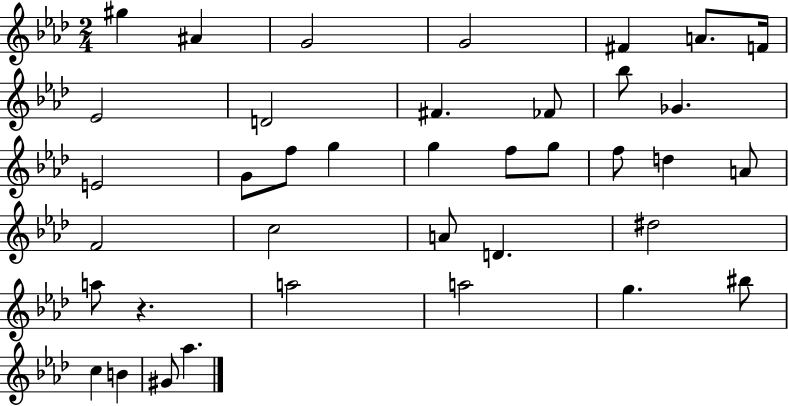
{
  \clef treble
  \numericTimeSignature
  \time 2/4
  \key aes \major
  gis''4 ais'4 | g'2 | g'2 | fis'4 a'8. f'16 | \break ees'2 | d'2 | fis'4. fes'8 | bes''8 ges'4. | \break e'2 | g'8 f''8 g''4 | g''4 f''8 g''8 | f''8 d''4 a'8 | \break f'2 | c''2 | a'8 d'4. | dis''2 | \break a''8 r4. | a''2 | a''2 | g''4. bis''8 | \break c''4 b'4 | gis'8 aes''4. | \bar "|."
}